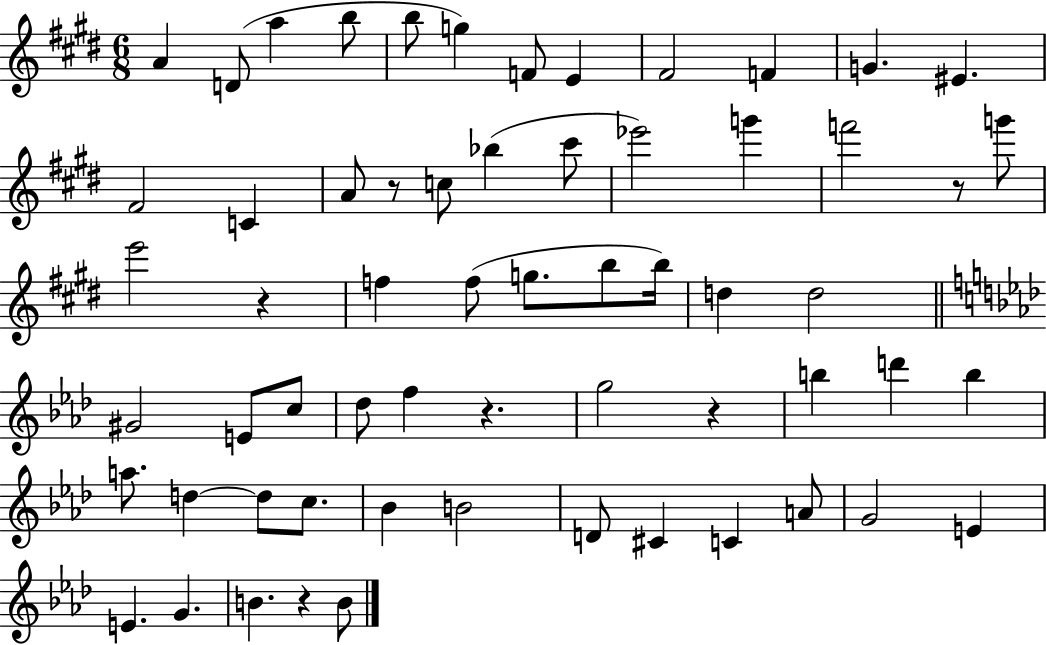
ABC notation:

X:1
T:
M:6/8
L:1/8
K:E
A2 (=D a2 b | b =g2) =F E2 | F4 =F2 | =G3 ^E3 |
F4 =C2 | A z =c (_b2 ^c' | _e'4) =g'2 | =f'4 z =g' |
e'4 z2 | =f2 (=f =g3/2 b b/2) | =d2 =d4 ||
K:Fm
^G4 =E c | d f2 z3 | g4 z2 | =b2 =d'2 =b2 |
=a3/2 =d2- =d c3/2 | B2 =B4 | =D ^C2 =C2 =A | G4 =E2 |
=E3 G3 | =B3 z2 =B |]